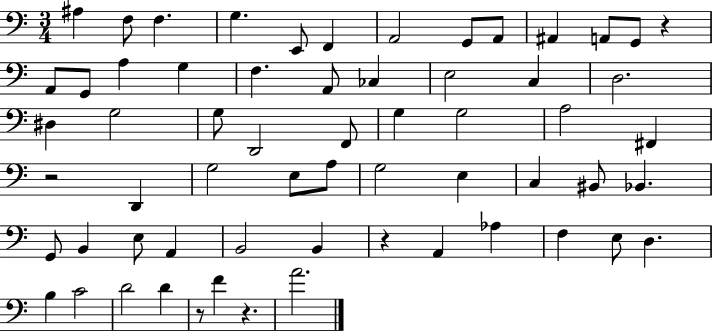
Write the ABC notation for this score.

X:1
T:
M:3/4
L:1/8
K:C clef=bass
^A,2 F, F,3 | G,3 E,, F,,2 | A,,4 G,, A,, | ^A,,2 =A,, G,, z2 |
A,, G,, A,2 G,2 | F,3 A,, _C,2 | E,4 C,2 | D,6 |
^D,2 G,4 | G, D,,4 F,, | G,2 G,4 | A,4 ^F,,2 |
z4 D,,2 | G,4 E, A, | G,4 E,2 | C,2 ^B,, _B,,3 |
G,, B,,2 E, A,,2 | B,,4 B,,2 | z2 A,,2 _A,2 | F,2 E, D,3 |
B,2 C4 | D4 D2 | z F2 z3 | A6 |]